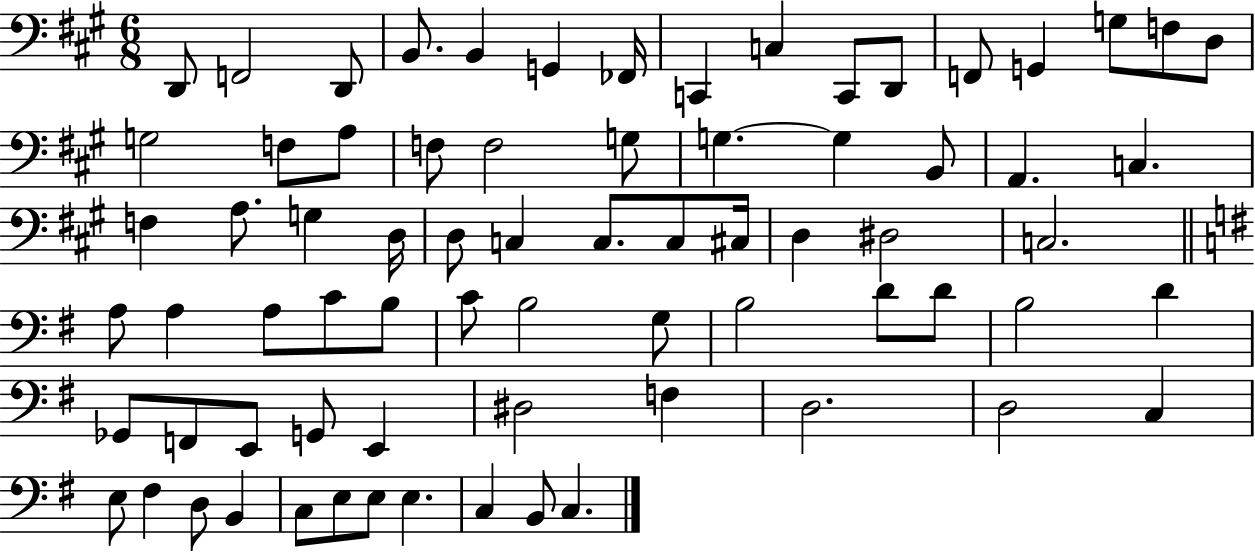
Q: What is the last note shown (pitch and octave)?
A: C3